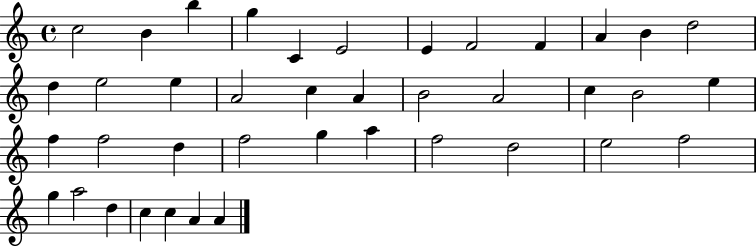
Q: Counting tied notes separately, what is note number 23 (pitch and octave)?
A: E5